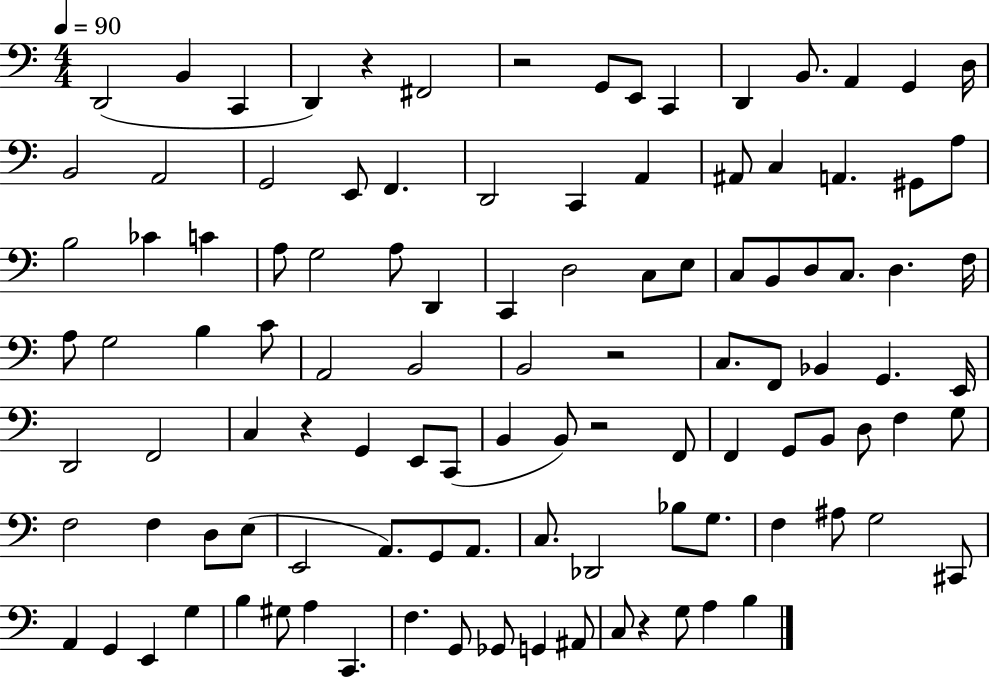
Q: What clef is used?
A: bass